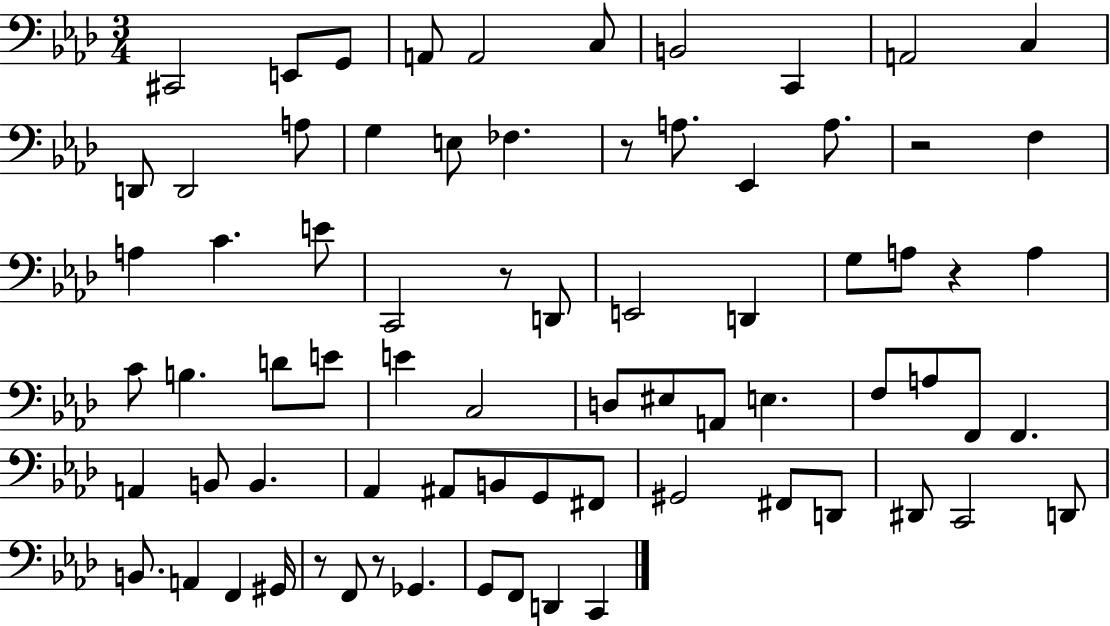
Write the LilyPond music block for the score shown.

{
  \clef bass
  \numericTimeSignature
  \time 3/4
  \key aes \major
  cis,2 e,8 g,8 | a,8 a,2 c8 | b,2 c,4 | a,2 c4 | \break d,8 d,2 a8 | g4 e8 fes4. | r8 a8. ees,4 a8. | r2 f4 | \break a4 c'4. e'8 | c,2 r8 d,8 | e,2 d,4 | g8 a8 r4 a4 | \break c'8 b4. d'8 e'8 | e'4 c2 | d8 eis8 a,8 e4. | f8 a8 f,8 f,4. | \break a,4 b,8 b,4. | aes,4 ais,8 b,8 g,8 fis,8 | gis,2 fis,8 d,8 | dis,8 c,2 d,8 | \break b,8. a,4 f,4 gis,16 | r8 f,8 r8 ges,4. | g,8 f,8 d,4 c,4 | \bar "|."
}